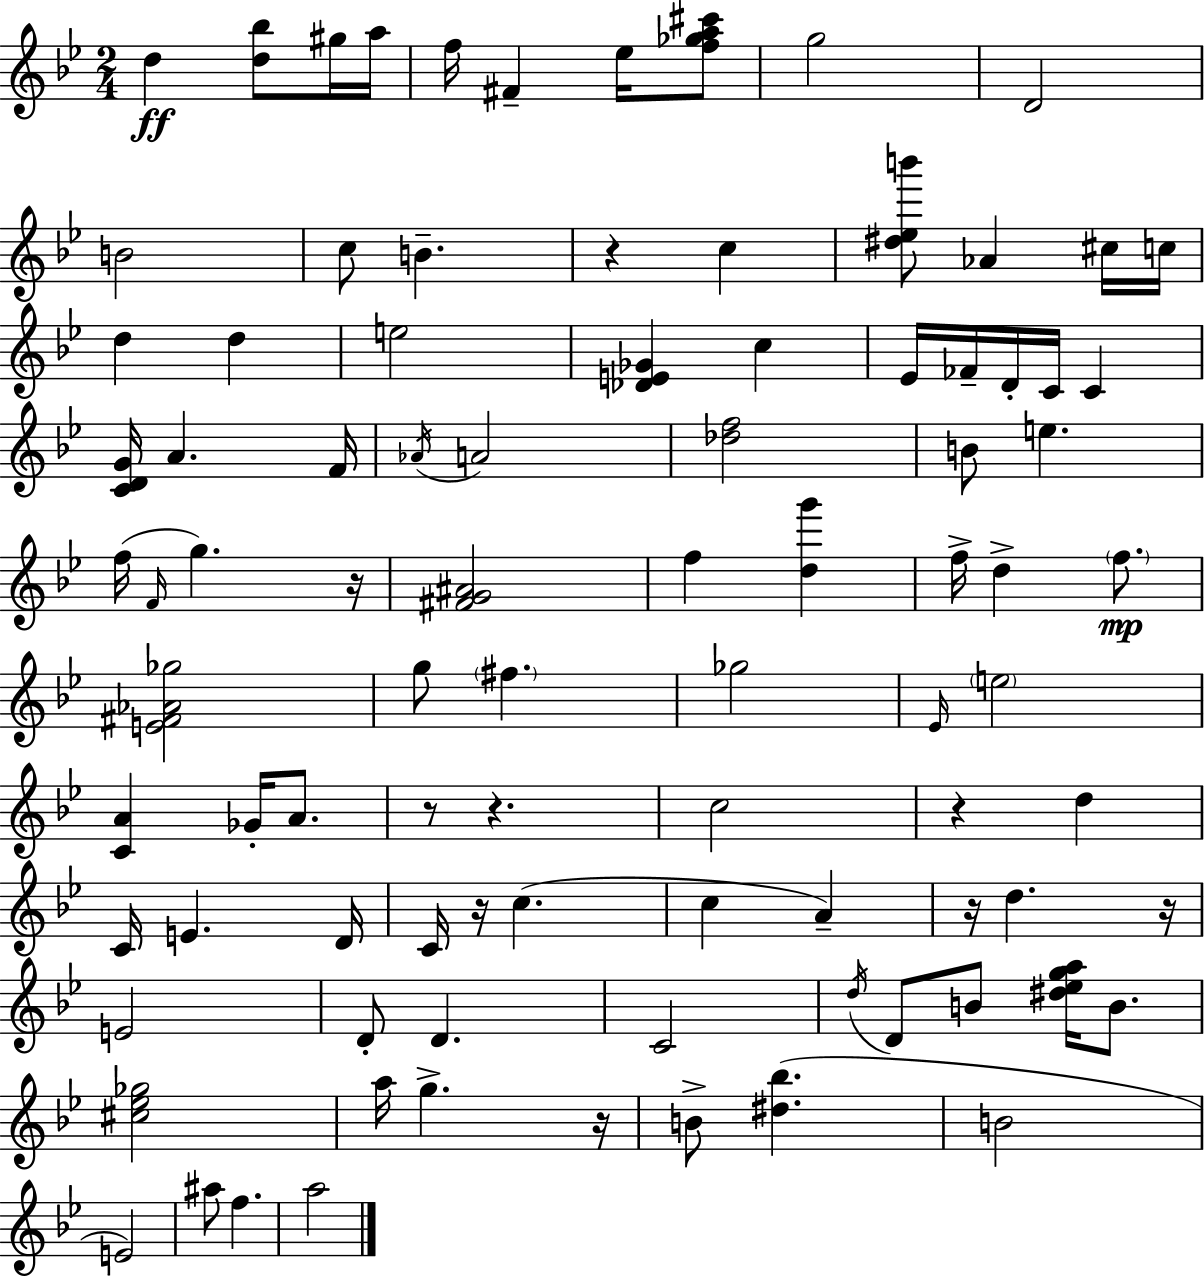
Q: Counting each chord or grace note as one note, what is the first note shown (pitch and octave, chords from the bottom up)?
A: D5